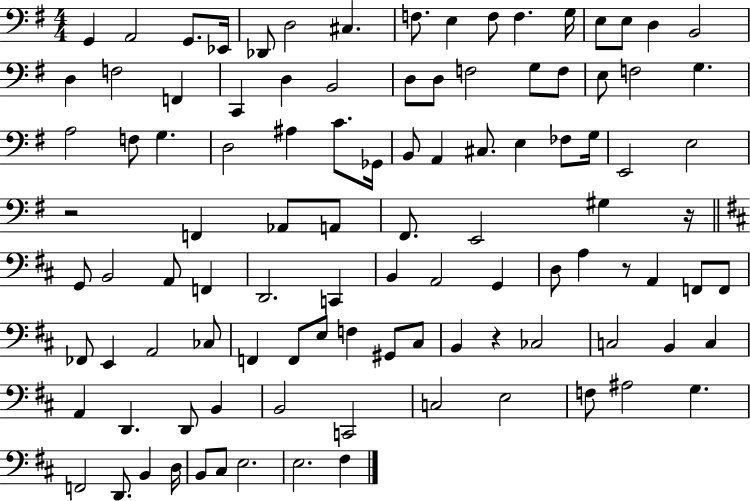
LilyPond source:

{
  \clef bass
  \numericTimeSignature
  \time 4/4
  \key g \major
  g,4 a,2 g,8. ees,16 | des,8 d2 cis4. | f8. e4 f8 f4. g16 | e8 e8 d4 b,2 | \break d4 f2 f,4 | c,4 d4 b,2 | d8 d8 f2 g8 f8 | e8 f2 g4. | \break a2 f8 g4. | d2 ais4 c'8. ges,16 | b,8 a,4 cis8. e4 fes8 g16 | e,2 e2 | \break r2 f,4 aes,8 a,8 | fis,8. e,2 gis4 r16 | \bar "||" \break \key d \major g,8 b,2 a,8 f,4 | d,2. c,4 | b,4 a,2 g,4 | d8 a4 r8 a,4 f,8 f,8 | \break fes,8 e,4 a,2 ces8 | f,4 f,8 e8 f4 gis,8 cis8 | b,4 r4 ces2 | c2 b,4 c4 | \break a,4 d,4. d,8 b,4 | b,2 c,2 | c2 e2 | f8 ais2 g4. | \break f,2 d,8. b,4 d16 | b,8 cis8 e2. | e2. fis4 | \bar "|."
}